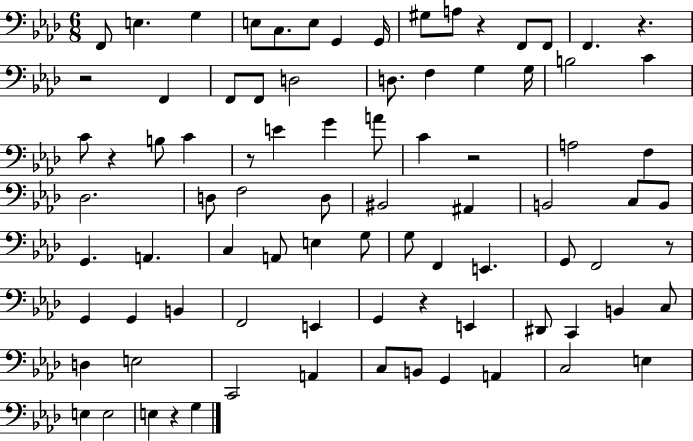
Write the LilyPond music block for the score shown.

{
  \clef bass
  \numericTimeSignature
  \time 6/8
  \key aes \major
  f,8 e4. g4 | e8 c8. e8 g,4 g,16 | gis8 a8 r4 f,8 f,8 | f,4. r4. | \break r2 f,4 | f,8 f,8 d2 | d8. f4 g4 g16 | b2 c'4 | \break c'8 r4 b8 c'4 | r8 e'4 g'4 a'8 | c'4 r2 | a2 f4 | \break des2. | d8 f2 d8 | bis,2 ais,4 | b,2 c8 b,8 | \break g,4. a,4. | c4 a,8 e4 g8 | g8 f,4 e,4. | g,8 f,2 r8 | \break g,4 g,4 b,4 | f,2 e,4 | g,4 r4 e,4 | dis,8 c,4 b,4 c8 | \break d4 e2 | c,2 a,4 | c8 b,8 g,4 a,4 | c2 e4 | \break e4 e2 | e4 r4 g4 | \bar "|."
}